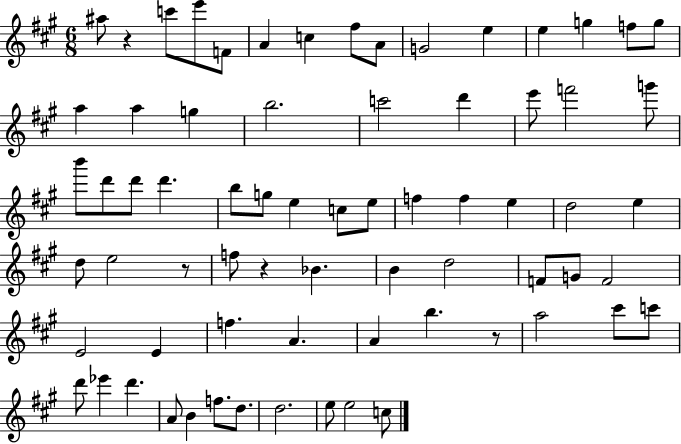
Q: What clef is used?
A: treble